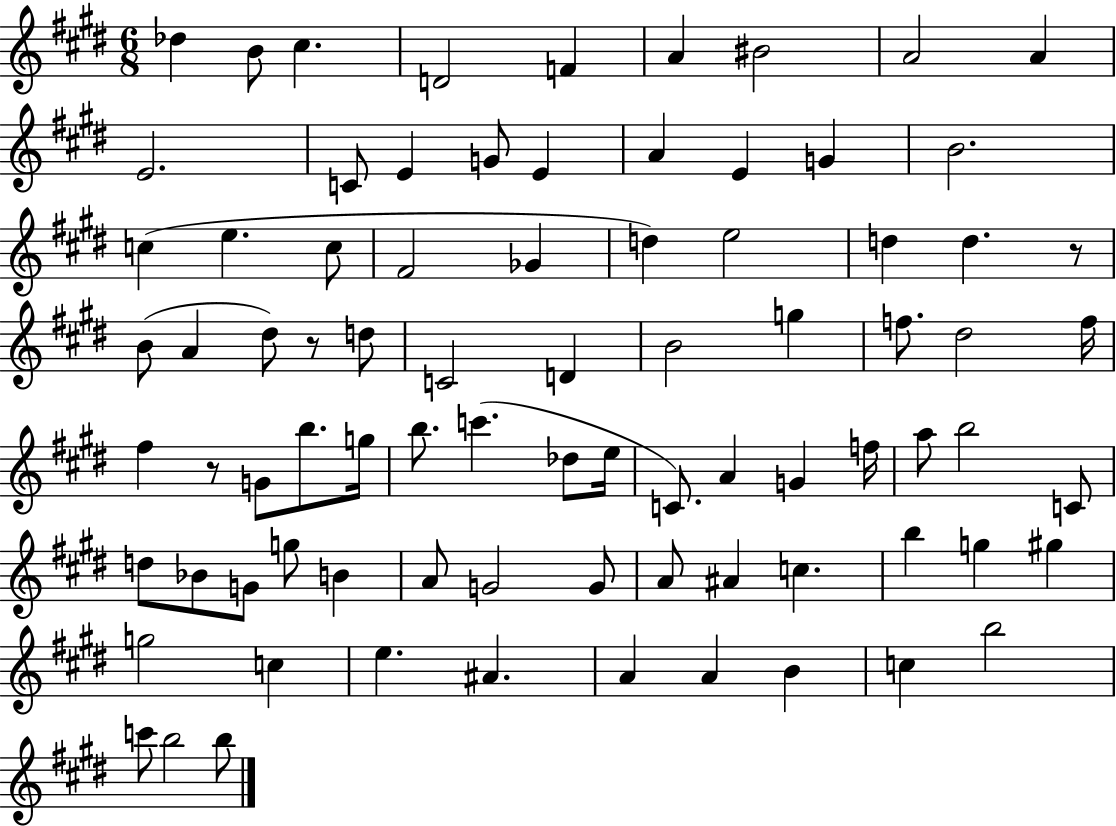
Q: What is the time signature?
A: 6/8